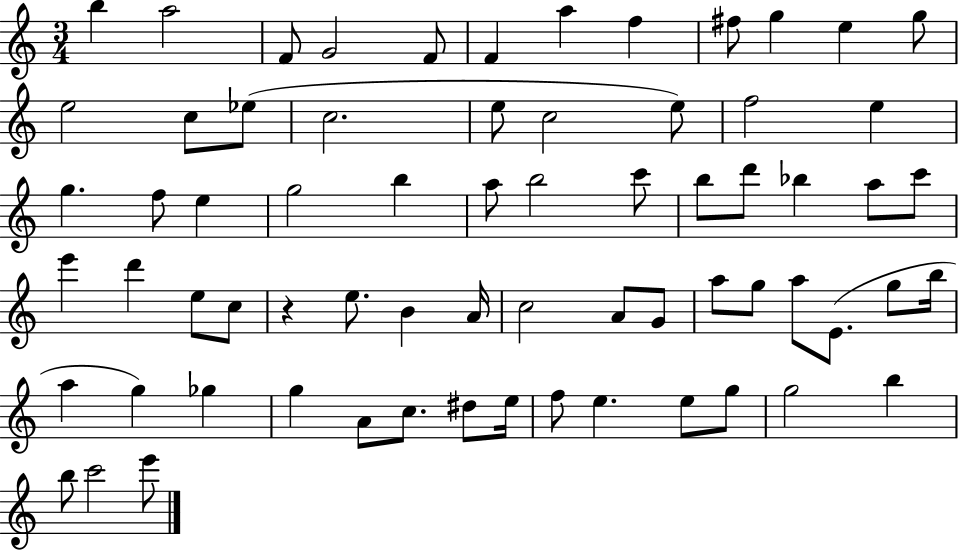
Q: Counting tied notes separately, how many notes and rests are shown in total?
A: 68